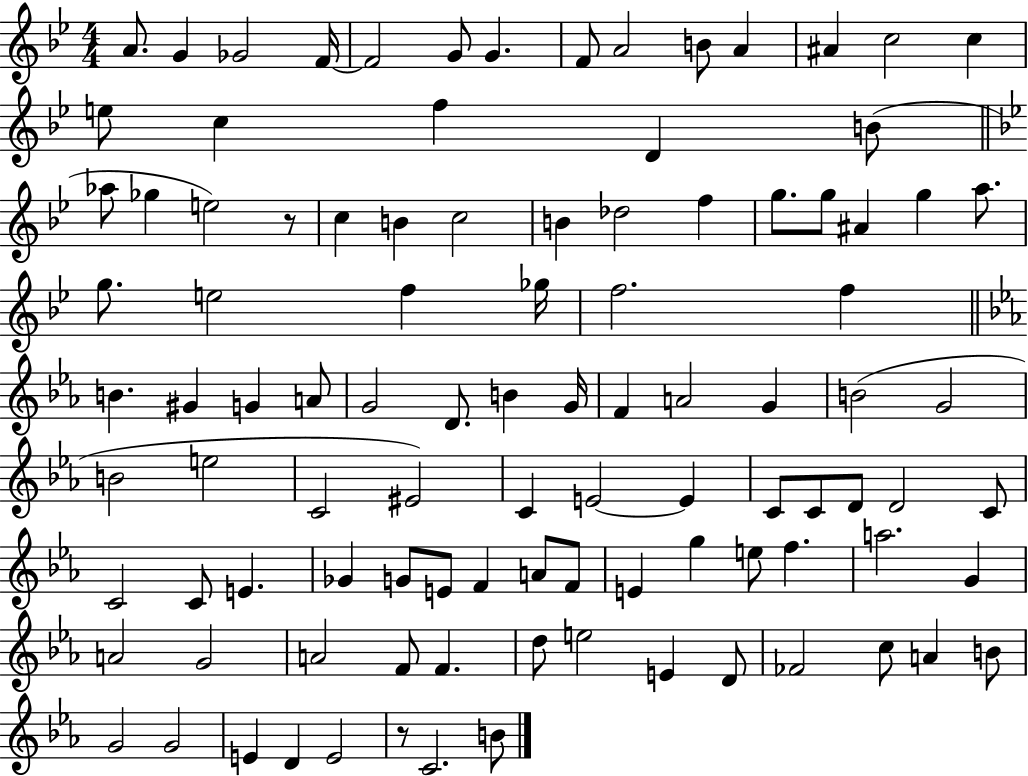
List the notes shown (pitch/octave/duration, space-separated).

A4/e. G4/q Gb4/h F4/s F4/h G4/e G4/q. F4/e A4/h B4/e A4/q A#4/q C5/h C5/q E5/e C5/q F5/q D4/q B4/e Ab5/e Gb5/q E5/h R/e C5/q B4/q C5/h B4/q Db5/h F5/q G5/e. G5/e A#4/q G5/q A5/e. G5/e. E5/h F5/q Gb5/s F5/h. F5/q B4/q. G#4/q G4/q A4/e G4/h D4/e. B4/q G4/s F4/q A4/h G4/q B4/h G4/h B4/h E5/h C4/h E#4/h C4/q E4/h E4/q C4/e C4/e D4/e D4/h C4/e C4/h C4/e E4/q. Gb4/q G4/e E4/e F4/q A4/e F4/e E4/q G5/q E5/e F5/q. A5/h. G4/q A4/h G4/h A4/h F4/e F4/q. D5/e E5/h E4/q D4/e Fb4/h C5/e A4/q B4/e G4/h G4/h E4/q D4/q E4/h R/e C4/h. B4/e